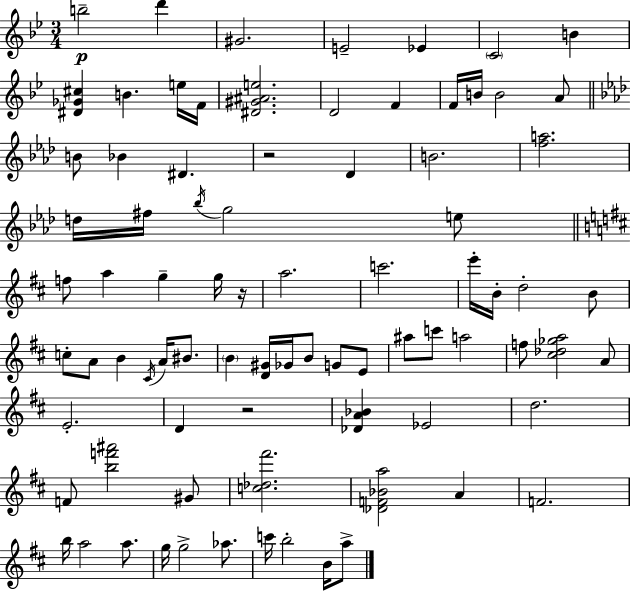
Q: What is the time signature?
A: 3/4